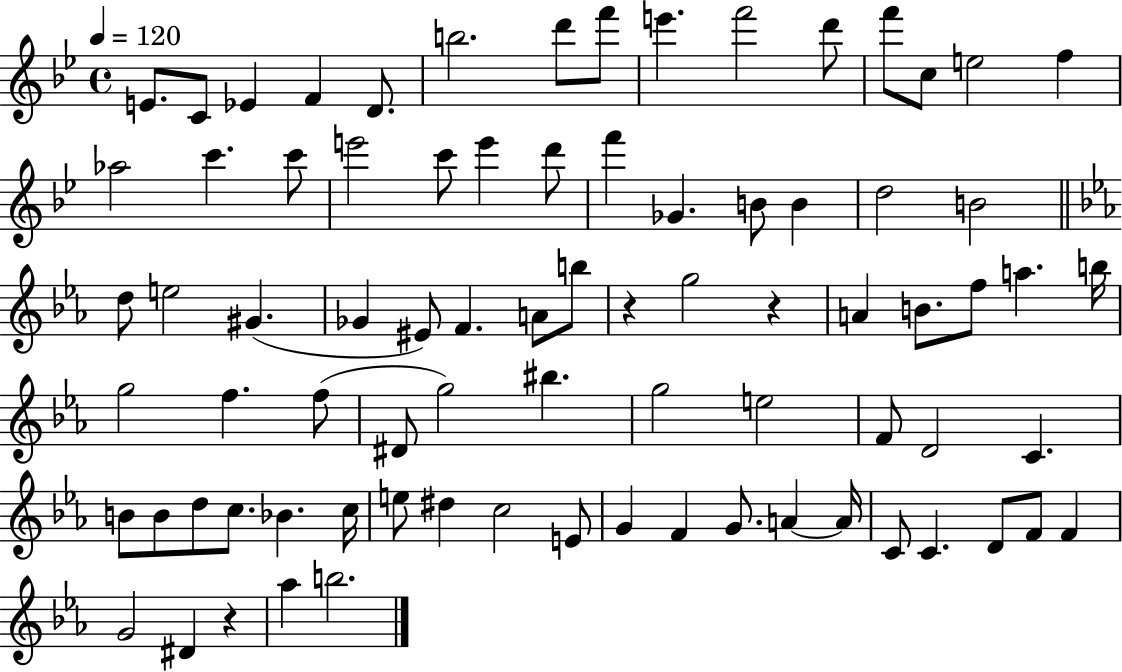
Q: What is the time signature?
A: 4/4